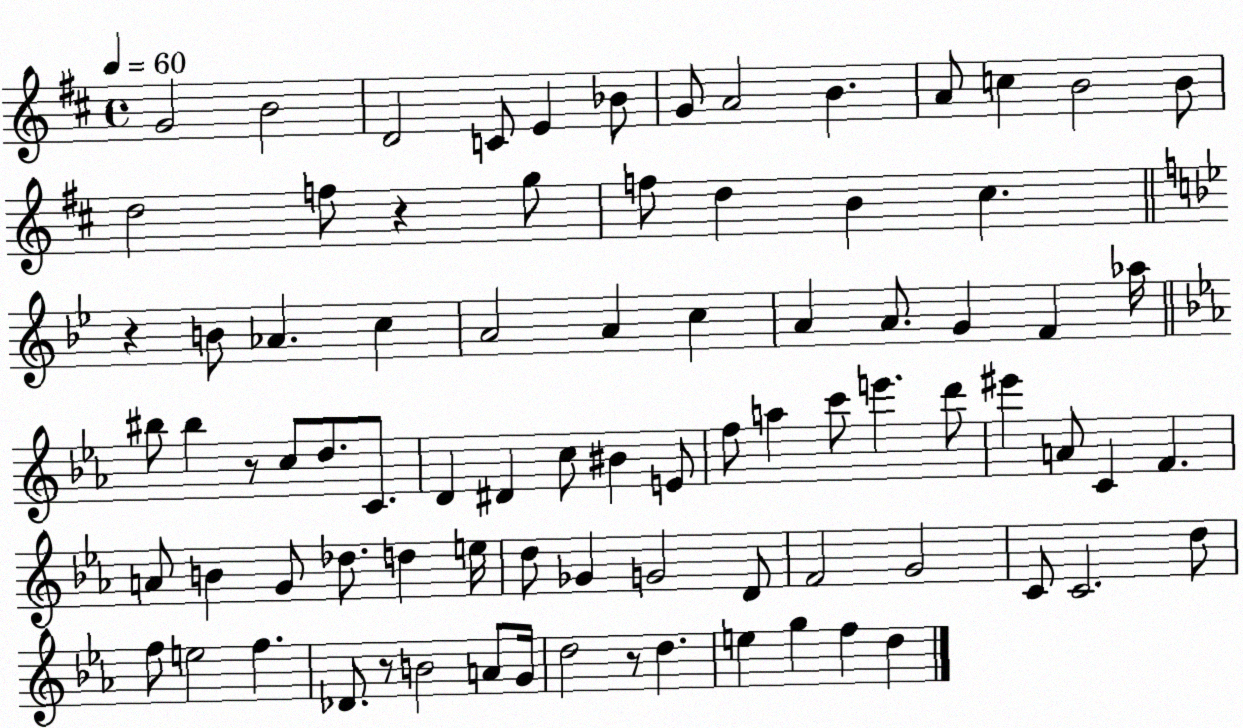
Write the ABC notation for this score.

X:1
T:
M:C
L:1/8
Q:1/4=60
K:D
G4 B4 | D4 =C E2 _B | G A4 B3 | A =c2 B4 B |
d4 =f z2 g | =f d2 B2 c3 ||
K:Gm
z2 =B _A3 c2 | A4 A2 c2 | A2 A3/2 G2 F2 _a/2 ||
K:Eb
^b ^b2 z c d3/2 C3/2 | D2 ^D2 c ^B2 =E | f =a2 c' =e'3 d' | ^e'2 =A C2 F3 |
=A =B2 G _d3/2 =d2 =e/2 | d _G2 =G4 D | F4 G4 | C C6 d |
f =e4 f3 | _D3/2 z =B4 =A G/2 | d4 z d3 | =e2 g2 f2 d2 |]